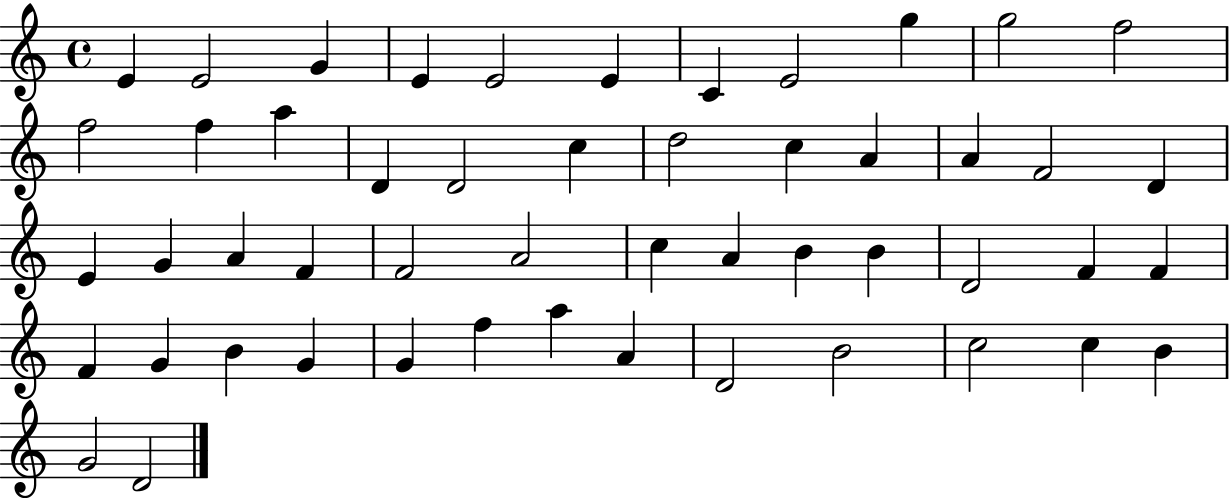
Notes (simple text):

E4/q E4/h G4/q E4/q E4/h E4/q C4/q E4/h G5/q G5/h F5/h F5/h F5/q A5/q D4/q D4/h C5/q D5/h C5/q A4/q A4/q F4/h D4/q E4/q G4/q A4/q F4/q F4/h A4/h C5/q A4/q B4/q B4/q D4/h F4/q F4/q F4/q G4/q B4/q G4/q G4/q F5/q A5/q A4/q D4/h B4/h C5/h C5/q B4/q G4/h D4/h